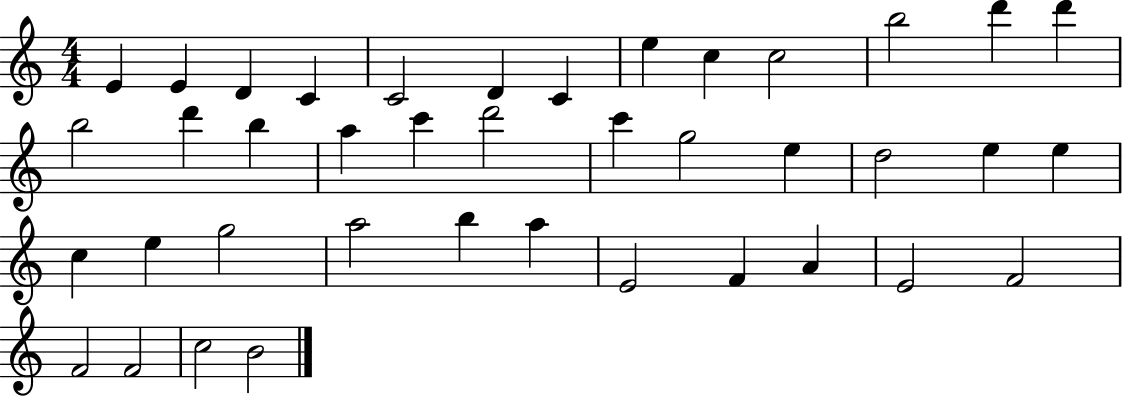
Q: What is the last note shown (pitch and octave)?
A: B4